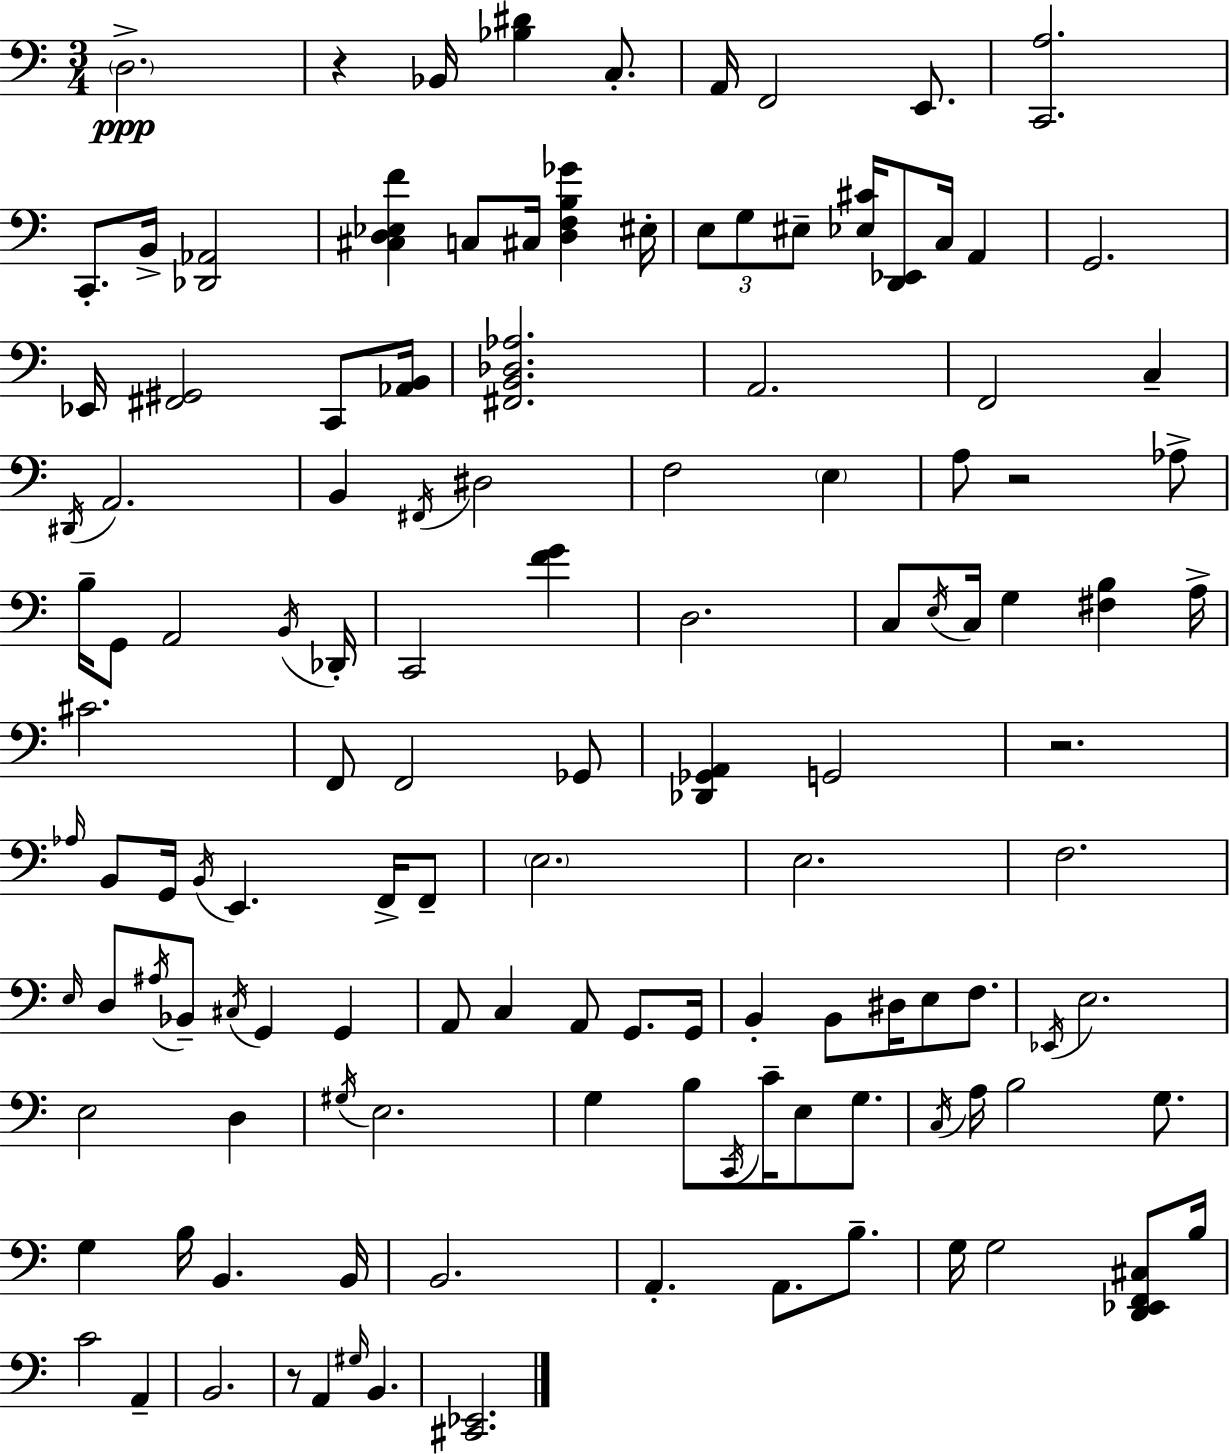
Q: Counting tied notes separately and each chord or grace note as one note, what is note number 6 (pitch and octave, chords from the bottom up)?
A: F2